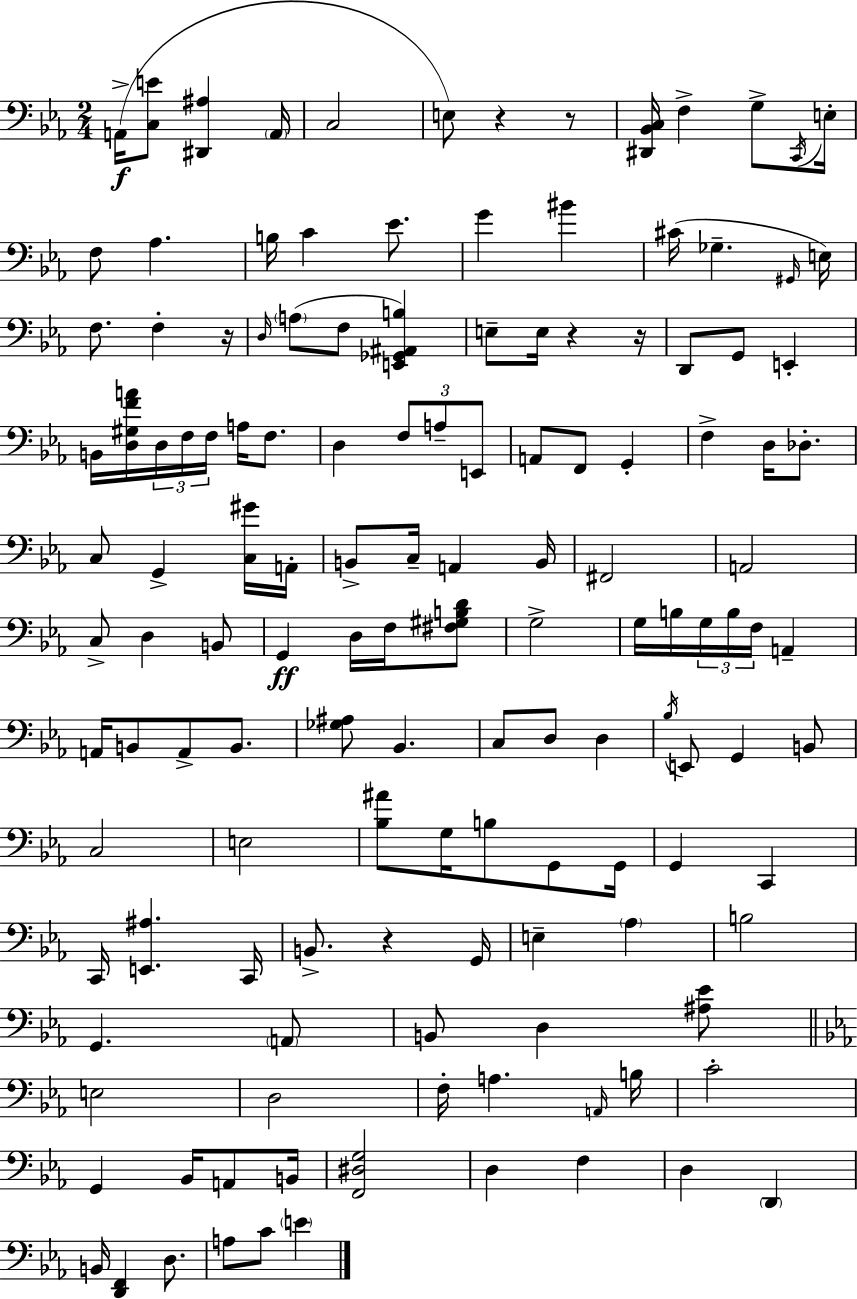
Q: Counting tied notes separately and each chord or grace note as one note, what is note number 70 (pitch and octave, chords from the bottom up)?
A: B3